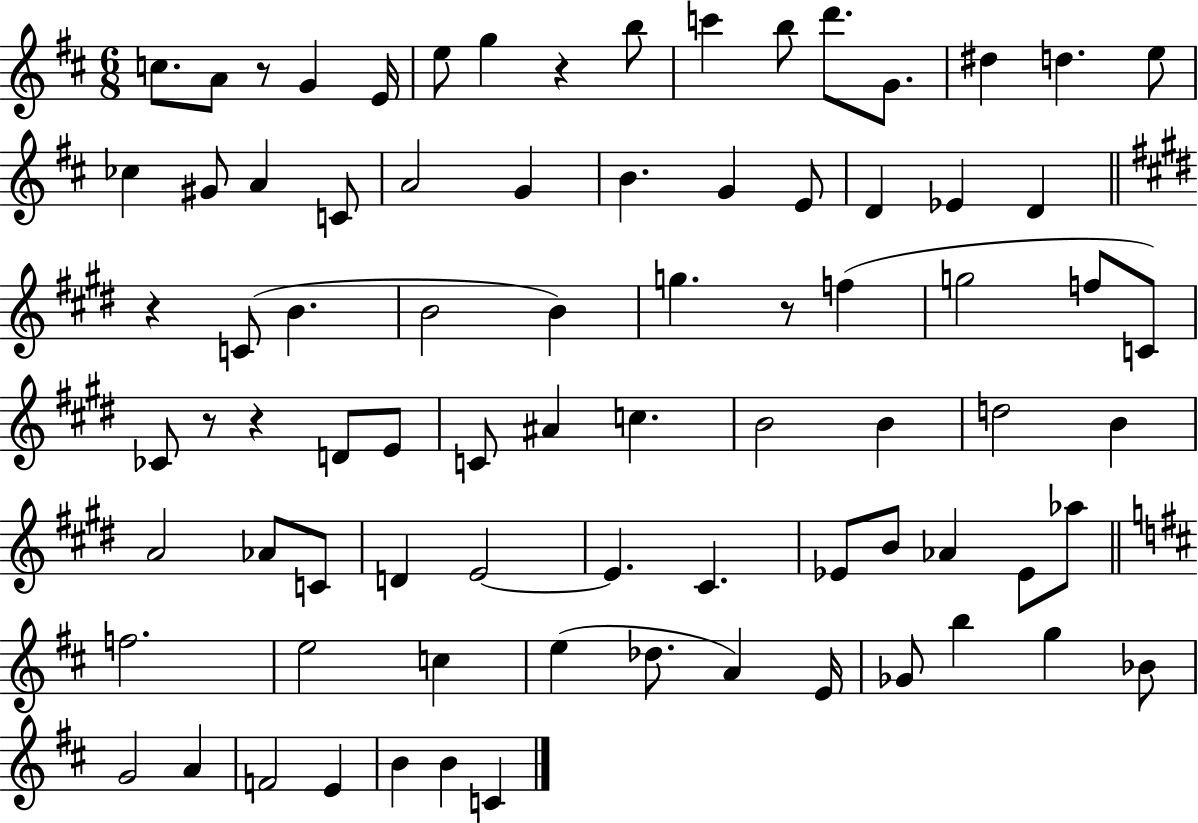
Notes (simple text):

C5/e. A4/e R/e G4/q E4/s E5/e G5/q R/q B5/e C6/q B5/e D6/e. G4/e. D#5/q D5/q. E5/e Cb5/q G#4/e A4/q C4/e A4/h G4/q B4/q. G4/q E4/e D4/q Eb4/q D4/q R/q C4/e B4/q. B4/h B4/q G5/q. R/e F5/q G5/h F5/e C4/e Cb4/e R/e R/q D4/e E4/e C4/e A#4/q C5/q. B4/h B4/q D5/h B4/q A4/h Ab4/e C4/e D4/q E4/h E4/q. C#4/q. Eb4/e B4/e Ab4/q Eb4/e Ab5/e F5/h. E5/h C5/q E5/q Db5/e. A4/q E4/s Gb4/e B5/q G5/q Bb4/e G4/h A4/q F4/h E4/q B4/q B4/q C4/q